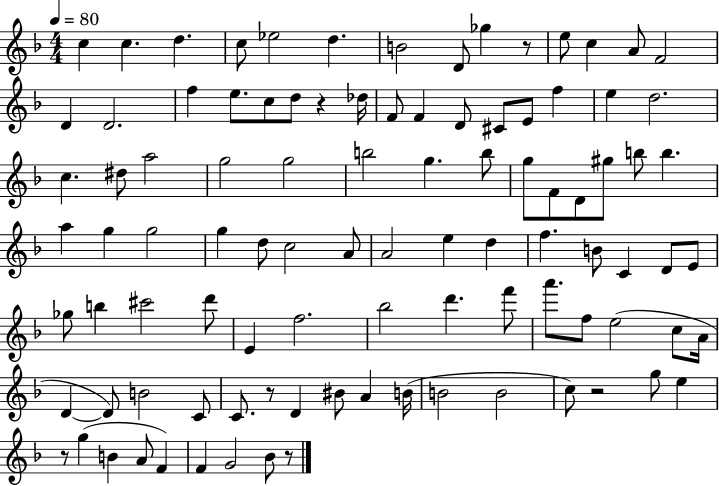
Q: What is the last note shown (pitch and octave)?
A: Bb4